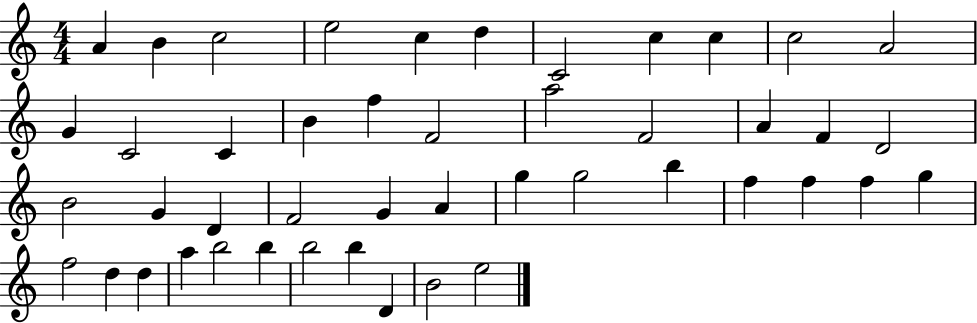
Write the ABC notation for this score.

X:1
T:
M:4/4
L:1/8
K:C
A2 B2 c4 | e4 c2 d2 | C4 c2 c2 | c4 A4 |
G2 C4 C2 | B2 f2 F4 | a4 F4 | A2 F2 D4 |
B4 G2 D2 | F4 G2 A2 | g2 g4 b2 | f2 f2 f2 g2 |
f4 d2 d2 | a2 b4 b2 | b4 b2 D2 | B4 e4 |]